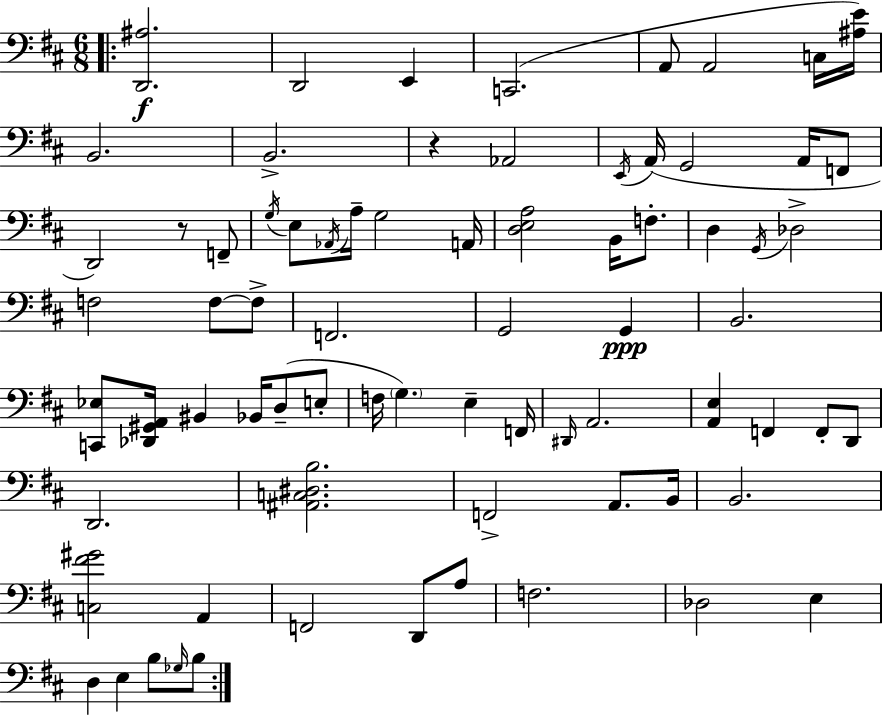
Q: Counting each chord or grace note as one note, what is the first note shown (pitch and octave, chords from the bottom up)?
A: [D2,A#3]